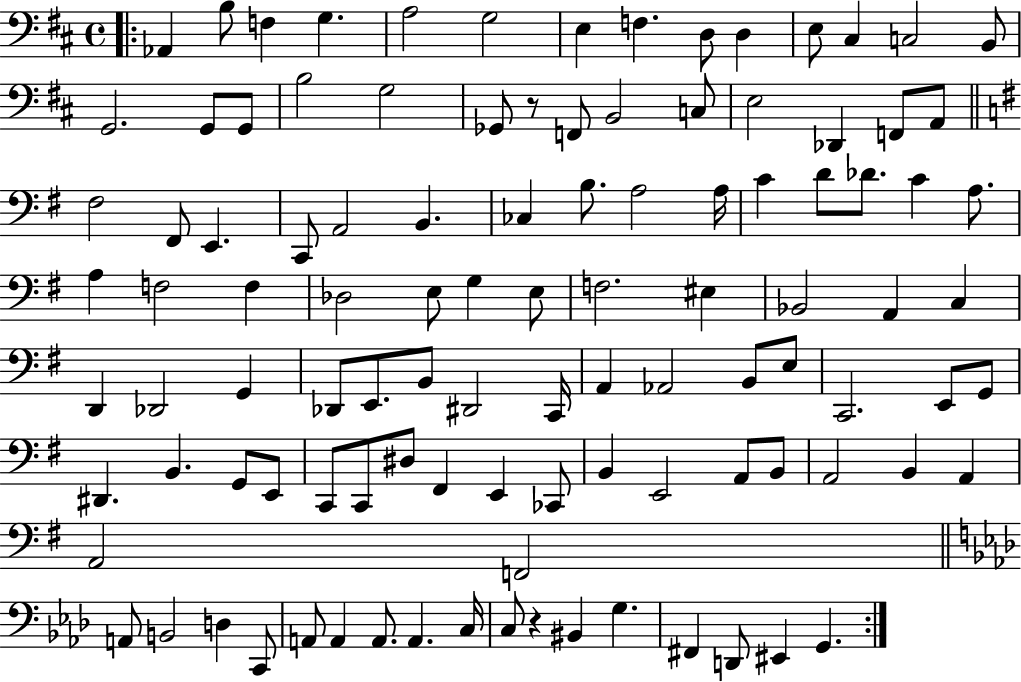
{
  \clef bass
  \time 4/4
  \defaultTimeSignature
  \key d \major
  \repeat volta 2 { \bar ".|:" aes,4 b8 f4 g4. | a2 g2 | e4 f4. d8 d4 | e8 cis4 c2 b,8 | \break g,2. g,8 g,8 | b2 g2 | ges,8 r8 f,8 b,2 c8 | e2 des,4 f,8 a,8 | \break \bar "||" \break \key g \major fis2 fis,8 e,4. | c,8 a,2 b,4. | ces4 b8. a2 a16 | c'4 d'8 des'8. c'4 a8. | \break a4 f2 f4 | des2 e8 g4 e8 | f2. eis4 | bes,2 a,4 c4 | \break d,4 des,2 g,4 | des,8 e,8. b,8 dis,2 c,16 | a,4 aes,2 b,8 e8 | c,2. e,8 g,8 | \break dis,4. b,4. g,8 e,8 | c,8 c,8 dis8 fis,4 e,4 ces,8 | b,4 e,2 a,8 b,8 | a,2 b,4 a,4 | \break a,2 f,2 | \bar "||" \break \key f \minor a,8 b,2 d4 c,8 | a,8 a,4 a,8. a,4. c16 | c8 r4 bis,4 g4. | fis,4 d,8 eis,4 g,4. | \break }
}